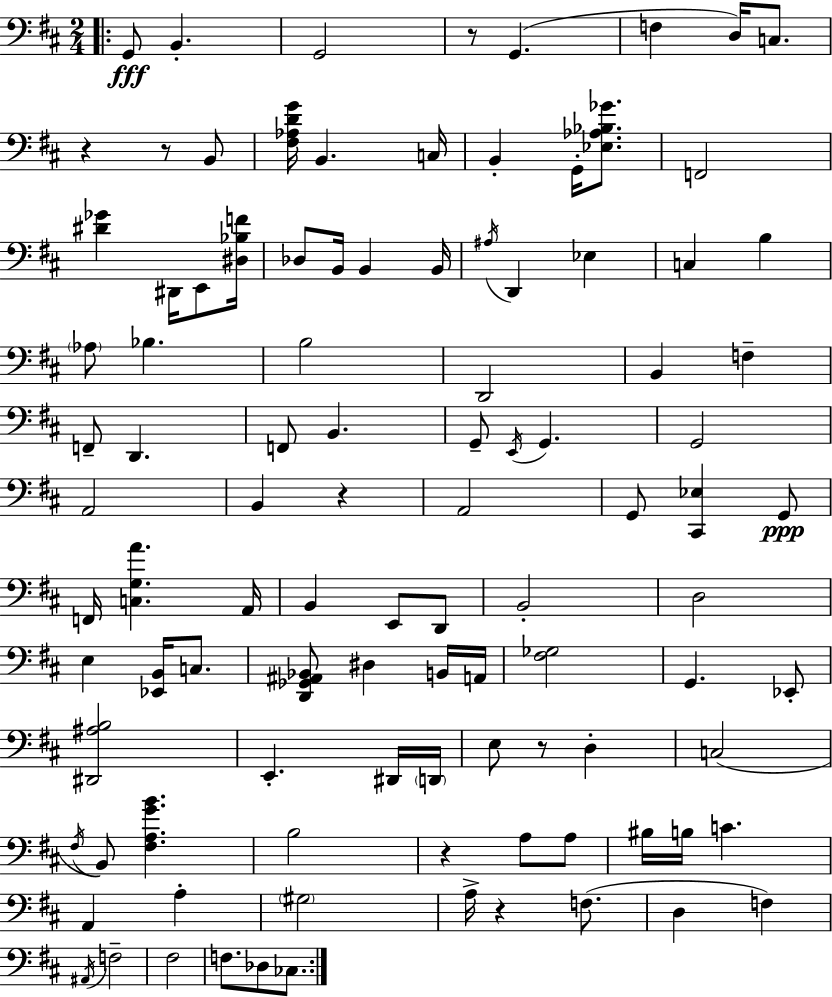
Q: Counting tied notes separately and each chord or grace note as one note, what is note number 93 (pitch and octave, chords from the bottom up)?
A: F3